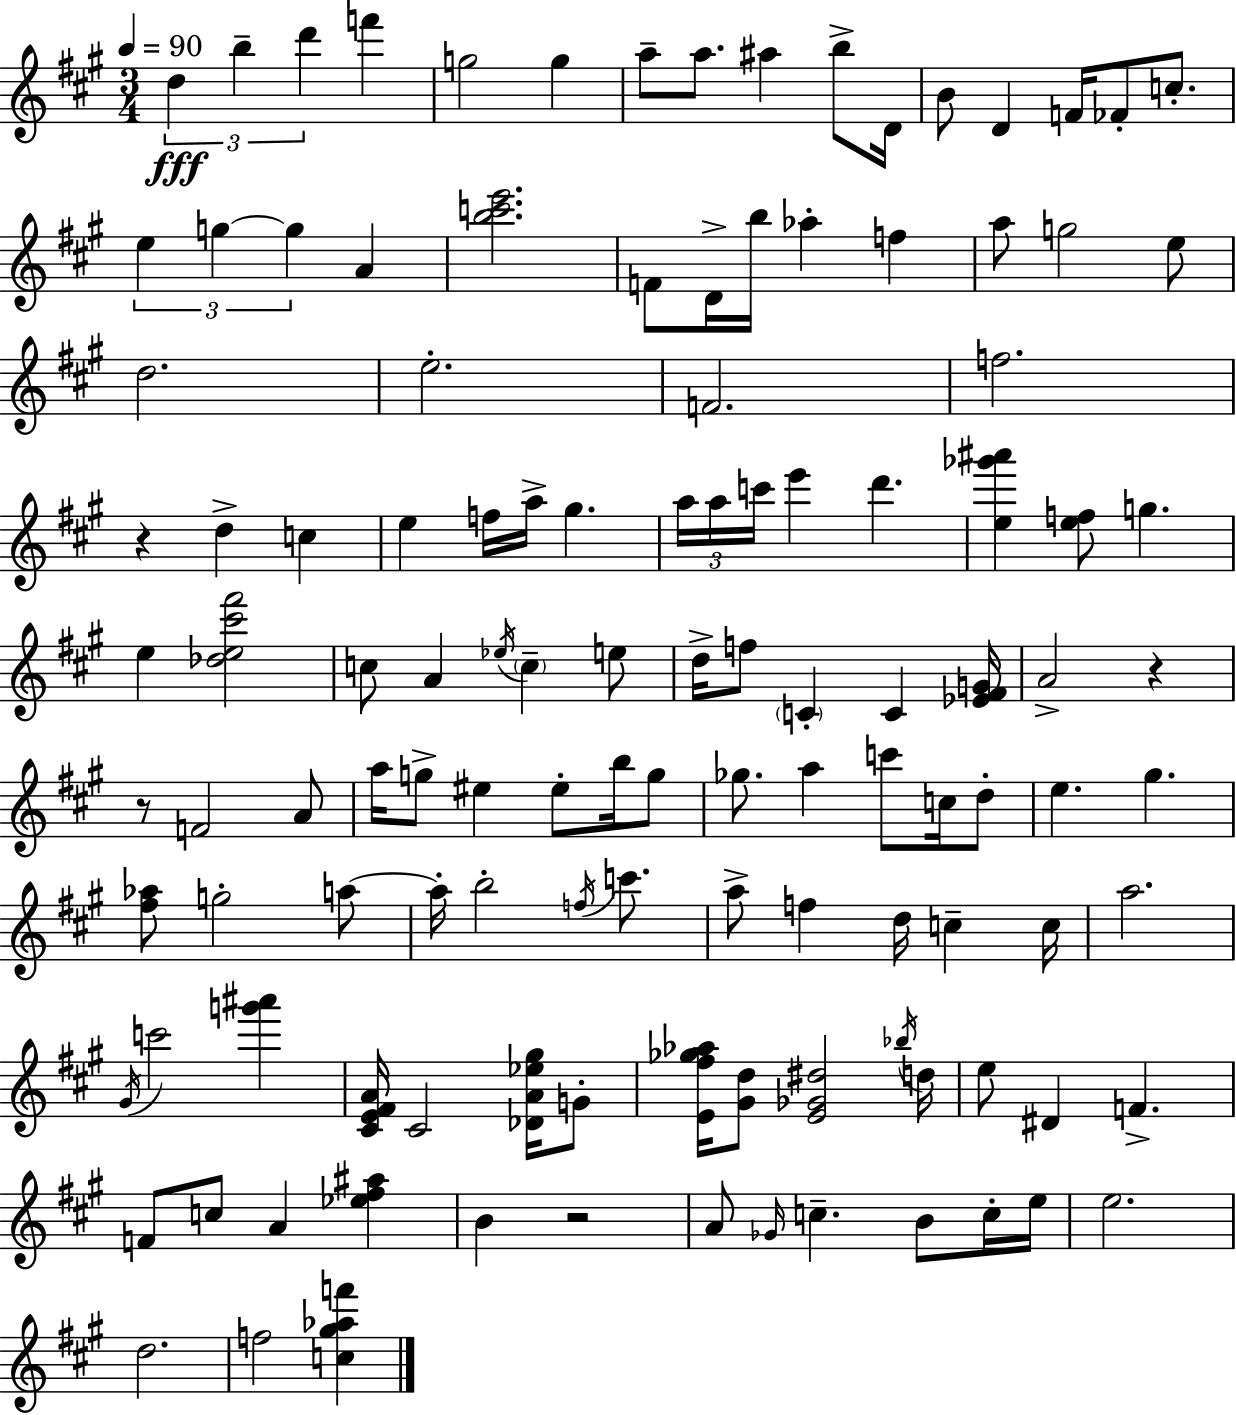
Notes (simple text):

3(D5/q B5/q D6/q) F6/q G5/h G5/q A5/e A5/e. A#5/q B5/e D4/s B4/e D4/q F4/s Fb4/e C5/e. 3(E5/q G5/q G5/q) A4/q [B5,C6,E6]/h. F4/e D4/s B5/s Ab5/q F5/q A5/e G5/h E5/e D5/h. E5/h. F4/h. F5/h. R/q D5/q C5/q E5/q F5/s A5/s G#5/q. 3(A5/s A5/s C6/s) E6/q D6/q. [E5,Gb6,A#6]/q [E5,F5]/e G5/q. E5/q [Db5,E5,C#6,F#6]/h C5/e A4/q {Eb5/s} C5/q E5/e D5/s F5/e C4/q C4/q [Eb4,F#4,G4]/s A4/h R/q R/e F4/h A4/e A5/s G5/e E#5/q E#5/e B5/s G5/e Gb5/e. A5/q C6/e C5/s D5/e E5/q. G#5/q. [F#5,Ab5]/e G5/h A5/e A5/s B5/h {F5/s} C6/e. A5/e F5/q D5/s C5/q C5/s A5/h. {G#4/s} C6/h [G6,A#6]/q [C#4,E4,F#4,A4]/s C#4/h [Db4,A4,Eb5,G#5]/s G4/e [E4,F#5,Gb5,Ab5]/s [G#4,D5]/e [E4,Gb4,D#5]/h {Bb5/s} D5/s E5/e D#4/q F4/q. F4/e C5/e A4/q [Eb5,F#5,A#5]/q B4/q R/h A4/e {Gb4/s} C5/q. B4/e C5/s E5/s E5/h. D5/h. F5/h [C5,G#5,Ab5,F6]/q